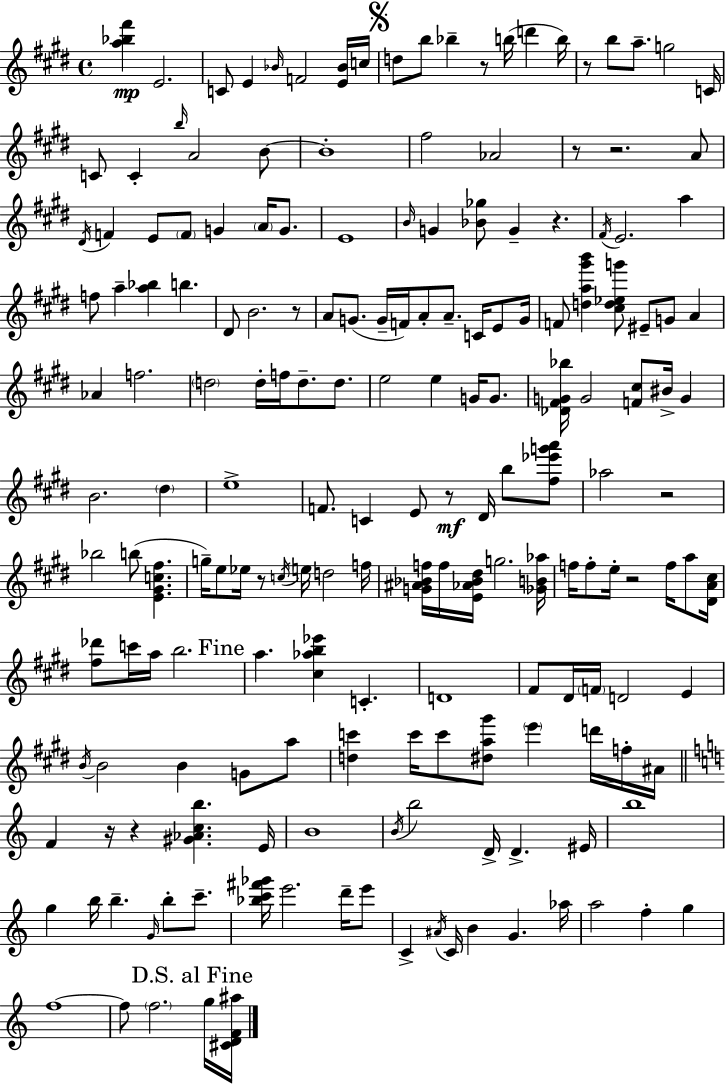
[A5,Bb5,F#6]/q E4/h. C4/e E4/q {Bb4/s} F4/h [E4,Bb4]/s C5/s D5/e B5/e Bb5/q R/e B5/s D6/q B5/s R/e B5/e A5/e. G5/h C4/s C4/e C4/q {B5/s} A4/h B4/e B4/w F#5/h Ab4/h R/e R/h. A4/e {D#4/s} F4/q E4/e F4/e G4/q A4/s G4/e. E4/w {B4/s} G4/q [Bb4,Gb5]/e G4/q R/q. {F#4/s} E4/h. A5/q F5/e A5/q [A5,Bb5]/q B5/q. D#4/e B4/h. R/e A4/e G4/e. G4/s F4/s A4/e A4/e. C4/s E4/e G4/s F4/e [D5,A5,G#6,B6]/q [C#5,D5,Eb5,G6]/e E#4/e G4/e A4/q Ab4/q F5/h. D5/h D5/s F5/s D5/e. D5/e. E5/h E5/q G4/s G4/e. [Db4,F#4,G4,Bb5]/s G4/h [F4,C#5]/e B#4/s G4/q B4/h. D#5/q E5/w F4/e. C4/q E4/e R/e D#4/s B5/e [F#5,Eb6,G6,A6]/e Ab5/h R/h Bb5/h B5/e [E4,G#4,C5,F#5]/q. G5/s E5/e Eb5/s R/e {C5/s} E5/s D5/h F5/s [G4,A#4,Bb4,F5]/s F5/s [E4,Ab4,Bb4,D#5]/s G5/h. [Gb4,B4,Ab5]/s F5/s F5/e E5/s R/h F5/s A5/e [D#4,A4,C#5]/s [F#5,Db6]/e C6/s A5/s B5/h. A5/q. [C#5,Ab5,B5,Eb6]/q C4/q. D4/w F#4/e D#4/s F4/s D4/h E4/q {B4/s} B4/h B4/q G4/e A5/e [D5,C6]/q C6/s C6/e [D#5,A5,G#6]/e E6/q D6/s F5/s A#4/s F4/q R/s R/q [G#4,Ab4,C5,B5]/q. E4/s B4/w {B4/s} B5/h D4/s D4/q. E#4/s B5/w G5/q B5/s B5/q. {G4/s} B5/e C6/e. [Bb5,C6,F#6,Gb6]/s E6/h. D6/s E6/e C4/q {A#4/s} C4/s B4/q G4/q. Ab5/s A5/h F5/q G5/q F5/w F5/e F5/h. G5/s [C#4,D4,F4,A#5]/s